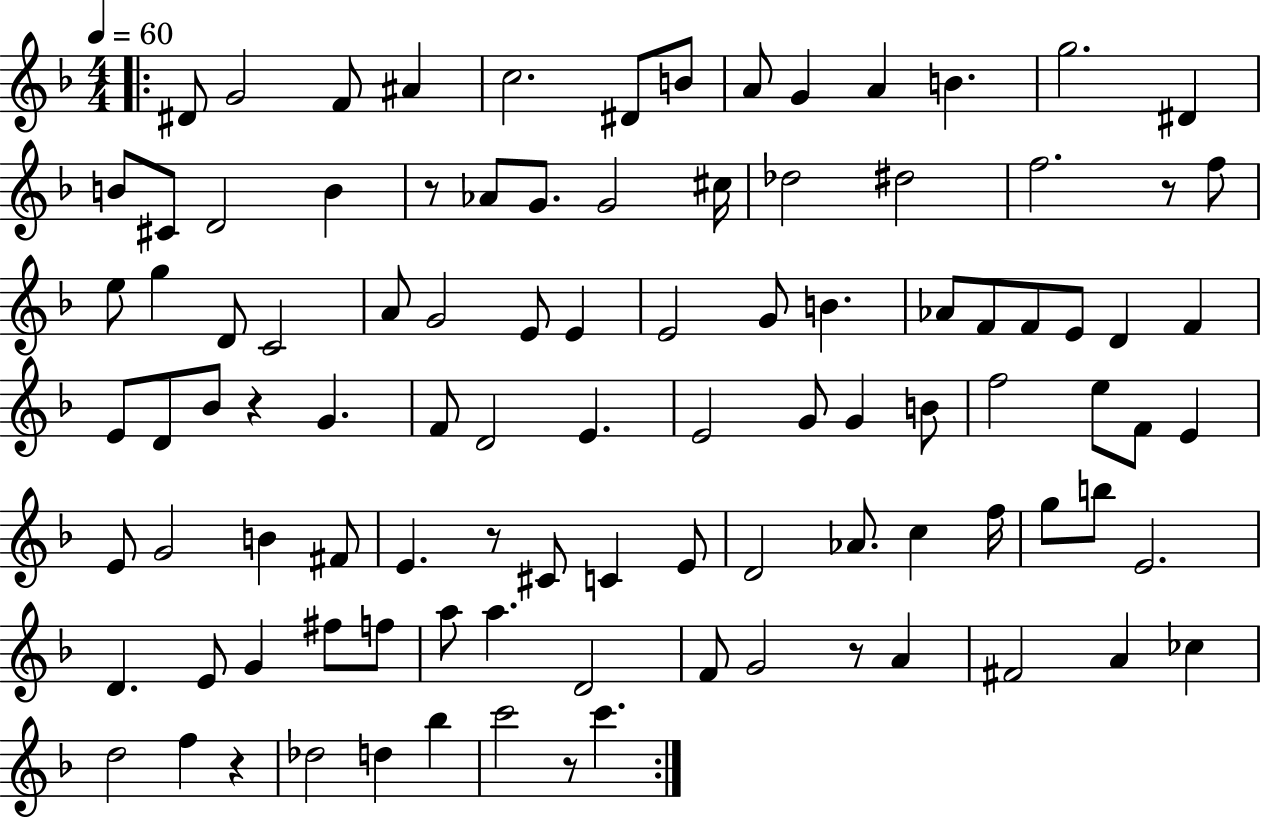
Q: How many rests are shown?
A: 7